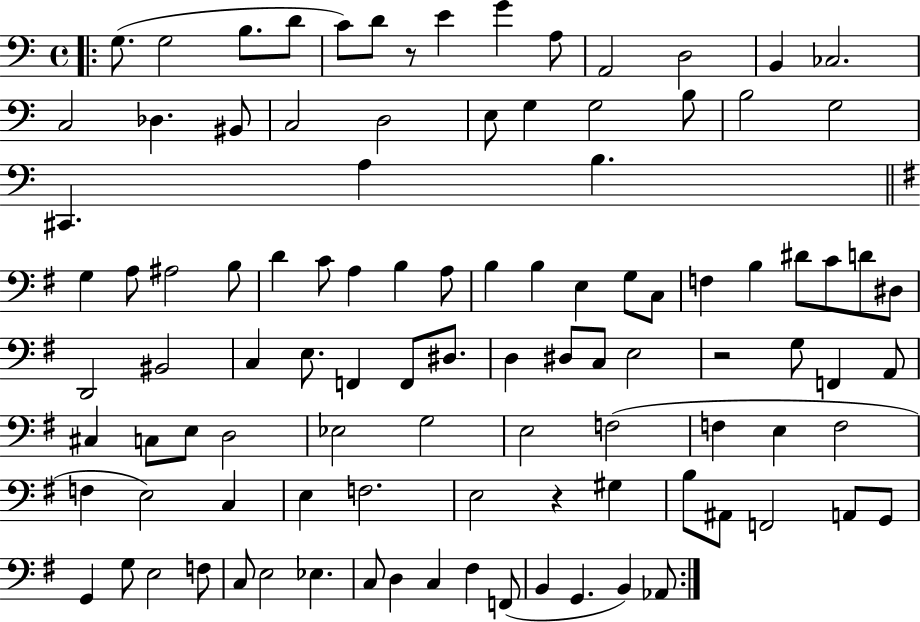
X:1
T:
M:C
L:1/8
K:C clef=bass
|: (G,3/2 G,4 B,3/2 D | C) D z E2 G2 A, | A,,4 D,4 | B,,2 _C,6 |
C,4 _D,3 ^B,, | C,4 D,4 | E, G,2 G,4 B, | B,4 G,4 |
^C,,3 A,2 B,3 ||
K:G clef=bass
G,2 A, ^A,4 B, | D2 C A,2 B,2 A, | B,2 B,2 E,2 G, C, | =F,2 B,2 ^D C =D ^D, |
D,,4 ^B,,4 | C,2 E,3/2 =F,,2 =F,, ^D,3/2 | D,2 ^D, C, E,4 | z4 G, =F,,2 A,, |
^C,2 =C, E, D,4 | _E,4 G,4 | E,4 (=F,4 | =F,2 E,2 =F,4 |
=F,2 E,4) C,2 | E,2 =F,6 | E,4 z2 ^G,2 | B, ^A,, =F,,4 =A,, G,, |
G,,2 G, E,4 =F, | C, E,4 _E,3 | C, D,2 C,2 F,2 (=F,, | B,,2 G,,3 B,,2) _A,, :|